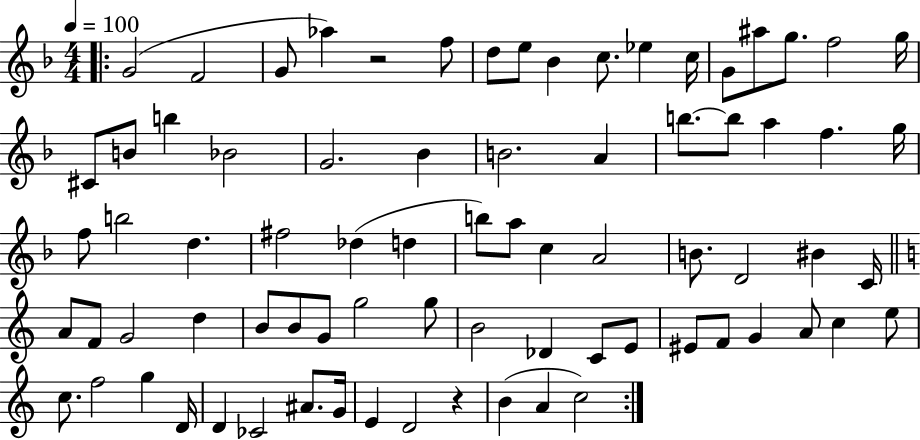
G4/h F4/h G4/e Ab5/q R/h F5/e D5/e E5/e Bb4/q C5/e. Eb5/q C5/s G4/e A#5/e G5/e. F5/h G5/s C#4/e B4/e B5/q Bb4/h G4/h. Bb4/q B4/h. A4/q B5/e. B5/e A5/q F5/q. G5/s F5/e B5/h D5/q. F#5/h Db5/q D5/q B5/e A5/e C5/q A4/h B4/e. D4/h B#4/q C4/s A4/e F4/e G4/h D5/q B4/e B4/e G4/e G5/h G5/e B4/h Db4/q C4/e E4/e E#4/e F4/e G4/q A4/e C5/q E5/e C5/e. F5/h G5/q D4/s D4/q Cb4/h A#4/e. G4/s E4/q D4/h R/q B4/q A4/q C5/h